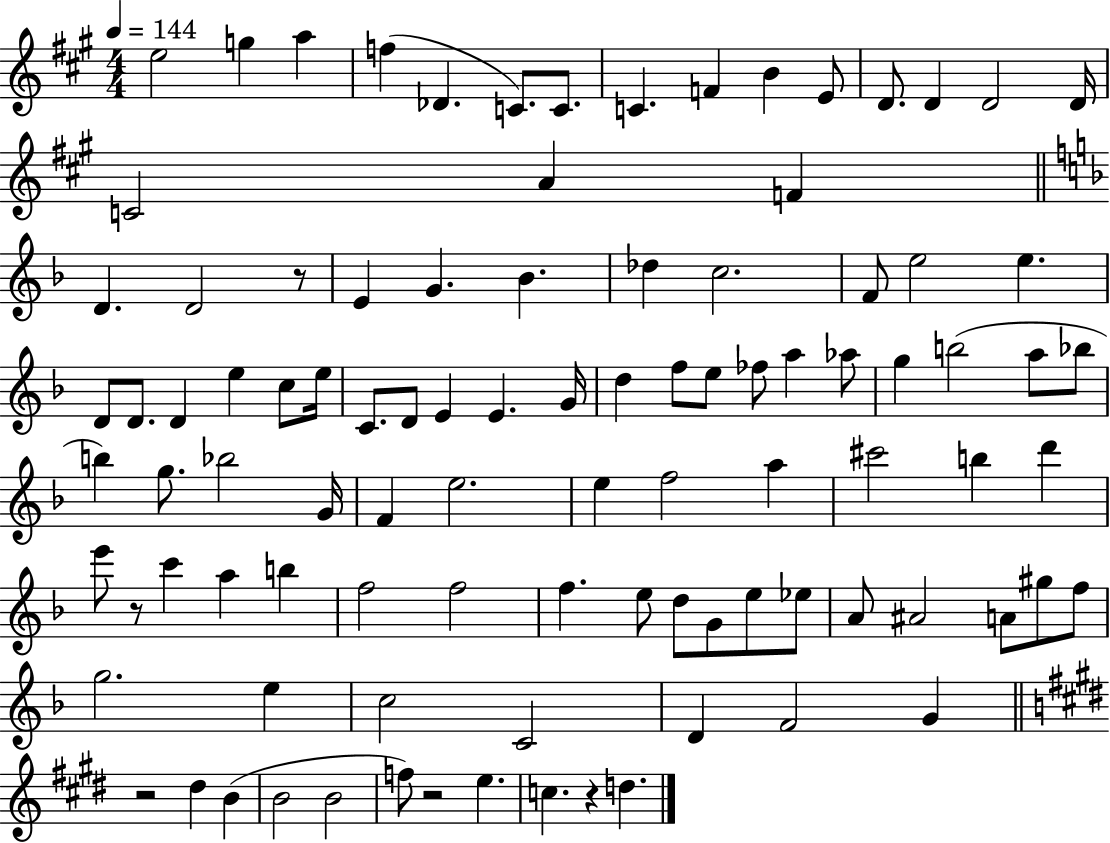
E5/h G5/q A5/q F5/q Db4/q. C4/e. C4/e. C4/q. F4/q B4/q E4/e D4/e. D4/q D4/h D4/s C4/h A4/q F4/q D4/q. D4/h R/e E4/q G4/q. Bb4/q. Db5/q C5/h. F4/e E5/h E5/q. D4/e D4/e. D4/q E5/q C5/e E5/s C4/e. D4/e E4/q E4/q. G4/s D5/q F5/e E5/e Fb5/e A5/q Ab5/e G5/q B5/h A5/e Bb5/e B5/q G5/e. Bb5/h G4/s F4/q E5/h. E5/q F5/h A5/q C#6/h B5/q D6/q E6/e R/e C6/q A5/q B5/q F5/h F5/h F5/q. E5/e D5/e G4/e E5/e Eb5/e A4/e A#4/h A4/e G#5/e F5/e G5/h. E5/q C5/h C4/h D4/q F4/h G4/q R/h D#5/q B4/q B4/h B4/h F5/e R/h E5/q. C5/q. R/q D5/q.